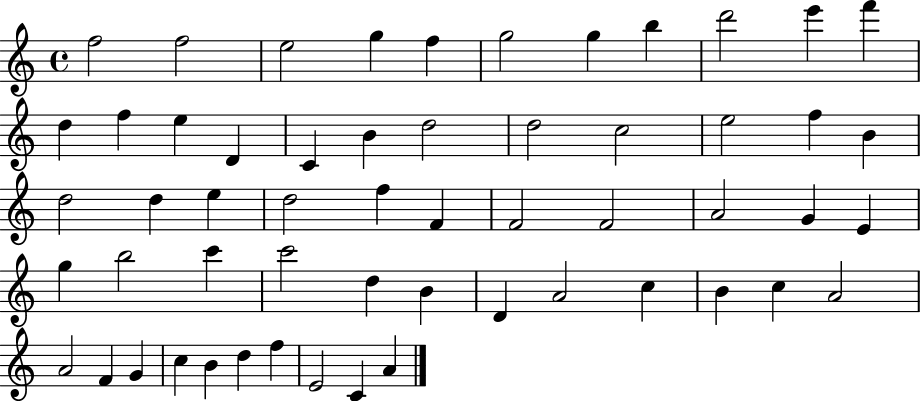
{
  \clef treble
  \time 4/4
  \defaultTimeSignature
  \key c \major
  f''2 f''2 | e''2 g''4 f''4 | g''2 g''4 b''4 | d'''2 e'''4 f'''4 | \break d''4 f''4 e''4 d'4 | c'4 b'4 d''2 | d''2 c''2 | e''2 f''4 b'4 | \break d''2 d''4 e''4 | d''2 f''4 f'4 | f'2 f'2 | a'2 g'4 e'4 | \break g''4 b''2 c'''4 | c'''2 d''4 b'4 | d'4 a'2 c''4 | b'4 c''4 a'2 | \break a'2 f'4 g'4 | c''4 b'4 d''4 f''4 | e'2 c'4 a'4 | \bar "|."
}